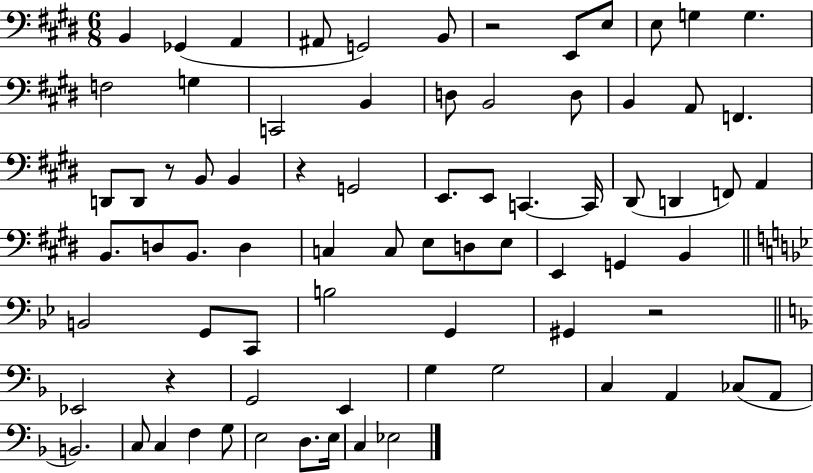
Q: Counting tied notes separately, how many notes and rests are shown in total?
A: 76